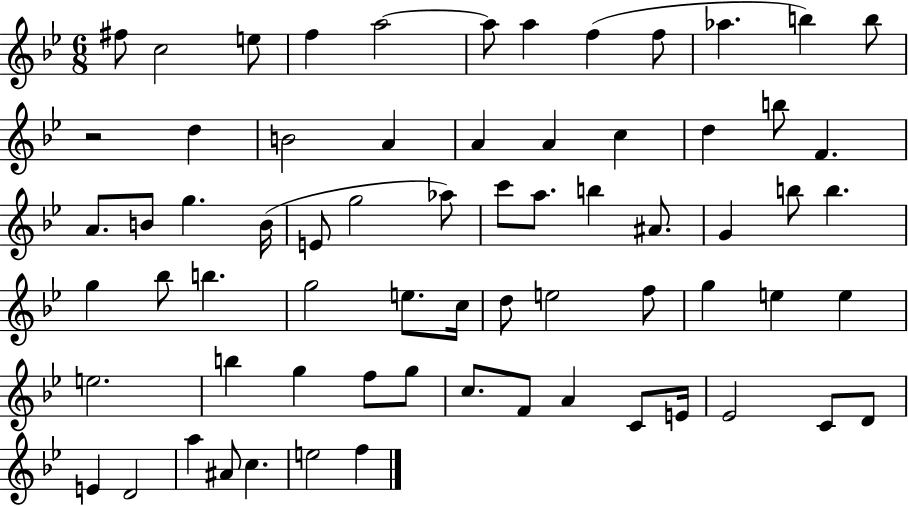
{
  \clef treble
  \numericTimeSignature
  \time 6/8
  \key bes \major
  fis''8 c''2 e''8 | f''4 a''2~ | a''8 a''4 f''4( f''8 | aes''4. b''4) b''8 | \break r2 d''4 | b'2 a'4 | a'4 a'4 c''4 | d''4 b''8 f'4. | \break a'8. b'8 g''4. b'16( | e'8 g''2 aes''8) | c'''8 a''8. b''4 ais'8. | g'4 b''8 b''4. | \break g''4 bes''8 b''4. | g''2 e''8. c''16 | d''8 e''2 f''8 | g''4 e''4 e''4 | \break e''2. | b''4 g''4 f''8 g''8 | c''8. f'8 a'4 c'8 e'16 | ees'2 c'8 d'8 | \break e'4 d'2 | a''4 ais'8 c''4. | e''2 f''4 | \bar "|."
}